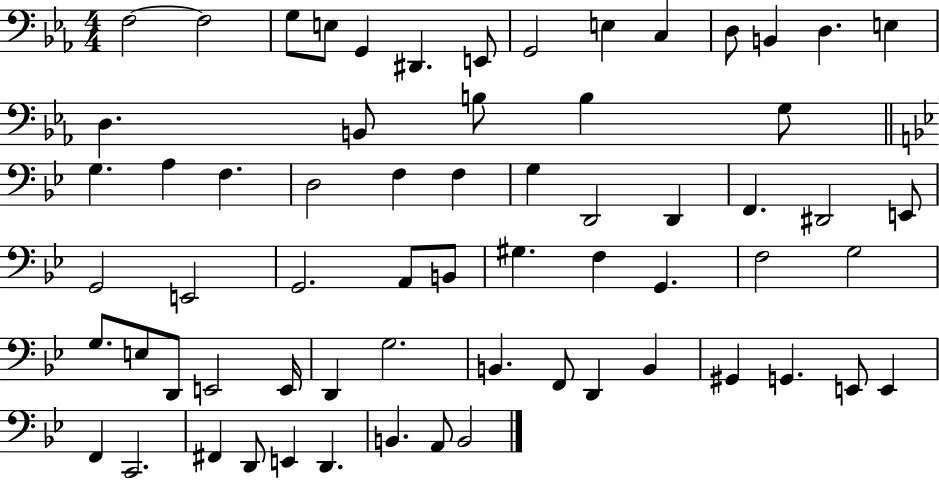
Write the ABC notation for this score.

X:1
T:
M:4/4
L:1/8
K:Eb clef=bass
F,4- F,4 | G, =E, G,,2 ^D,,3 =E,, | G,,4 =E,2 C,2 | D, =B,,2 D,3 =E,2 |
D,3 =B,, =B, =B,2 G, ||
K:Gm clef=bass
G,3 A,2 F,3 | D,4 F,2 F,2 | G,2 D,,4 D,,2 | F,,3 ^D,,4 =E,, |
G,,4 =E,,4 | G,,6 A,, =B,, | ^G,3 F,2 =G,,3 | F,4 G,4 |
G,3/2 =E, D,, =E,,4 =E,,/2 | D,,2 G,6 | =B,,3 F,, D,,2 =B,,2 | ^G,,2 =G,,3 =E,, =E,,2 |
F,,2 C,,6 | ^F,,2 D,, =E,,2 D,,3 | =B,,3 A,, =B,,4 |]